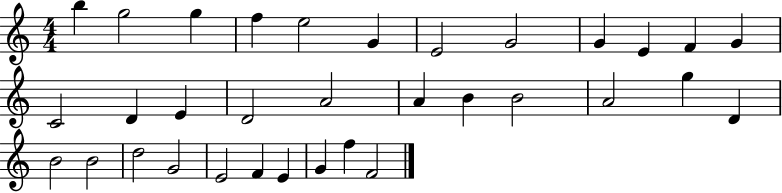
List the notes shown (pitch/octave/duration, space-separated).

B5/q G5/h G5/q F5/q E5/h G4/q E4/h G4/h G4/q E4/q F4/q G4/q C4/h D4/q E4/q D4/h A4/h A4/q B4/q B4/h A4/h G5/q D4/q B4/h B4/h D5/h G4/h E4/h F4/q E4/q G4/q F5/q F4/h